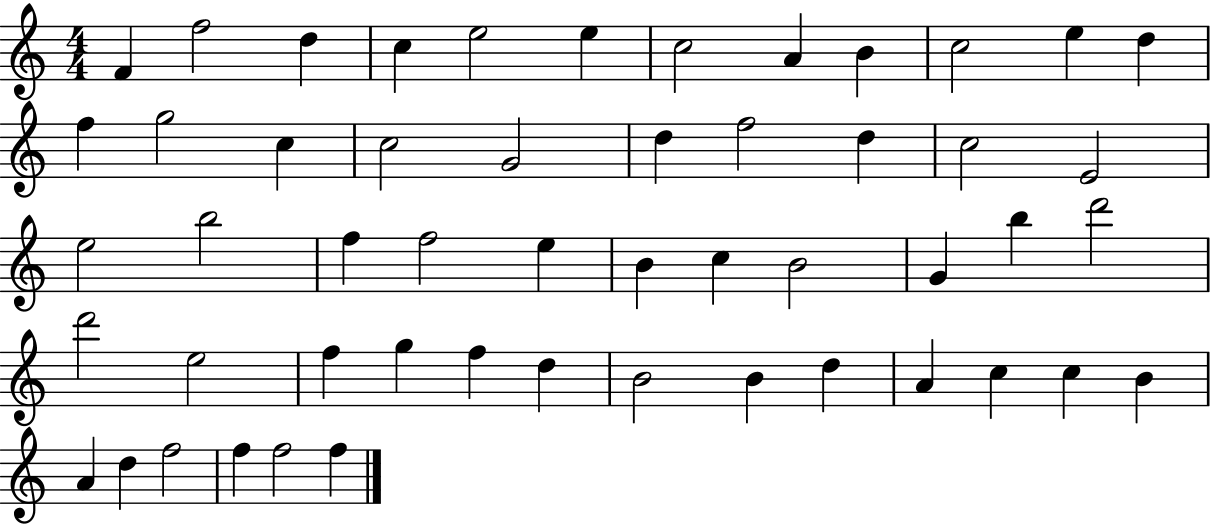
X:1
T:
M:4/4
L:1/8
K:C
F2 f4 d2 | c2 e4 e2 | c4 A2 B2 | c4 e2 d2 |
f2 g4 c2 | c4 G4 | d2 f4 d2 | c4 E4 |
e4 b4 | f2 f4 e2 | B2 c2 B4 | G2 b2 d'4 |
d'4 e4 | f2 g2 f2 d2 | B4 B2 d2 | A2 c2 c2 B2 |
A2 d2 f4 | f2 f4 f2 |]